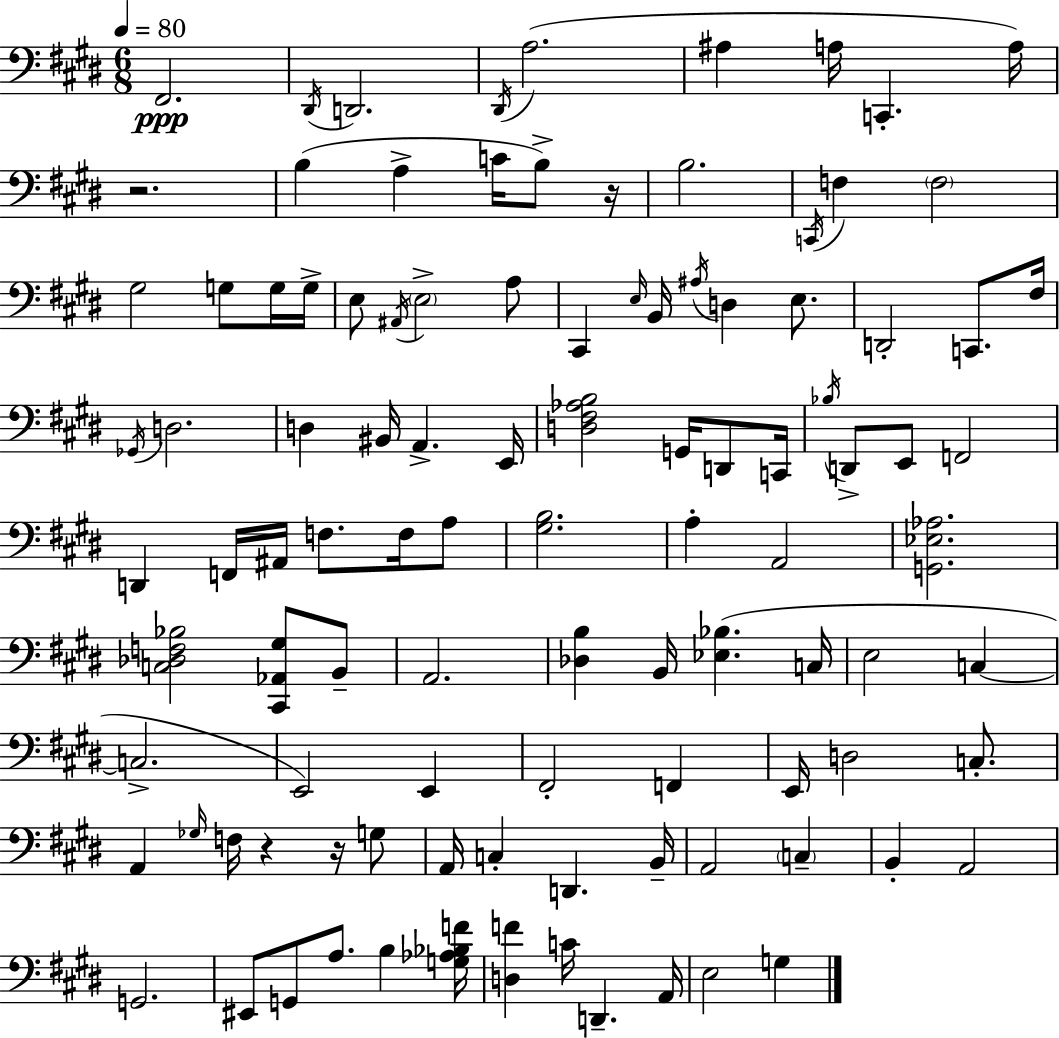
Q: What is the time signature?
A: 6/8